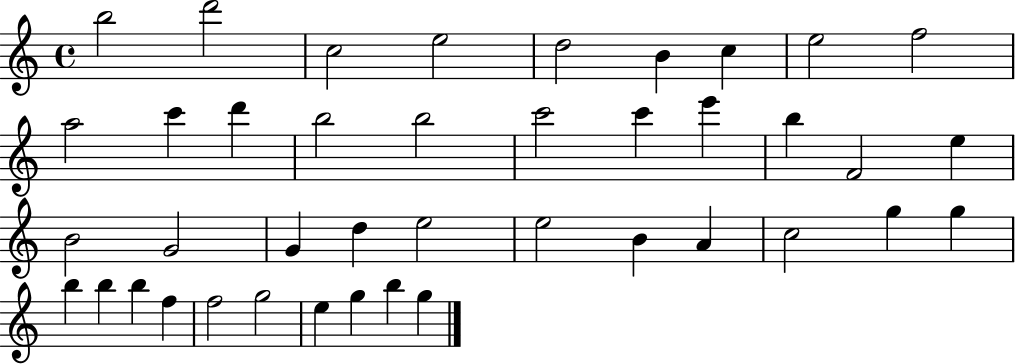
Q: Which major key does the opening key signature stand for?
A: C major